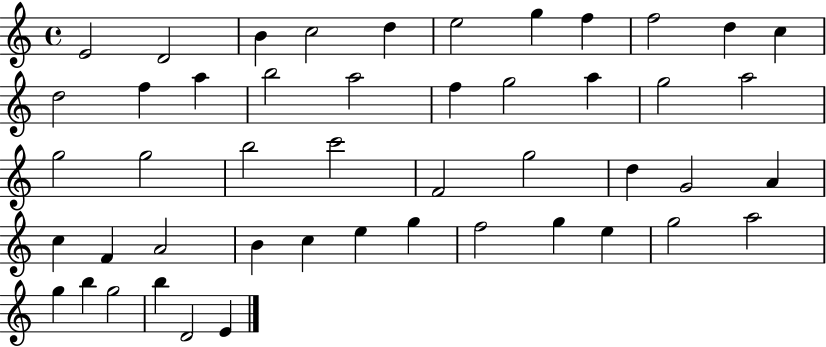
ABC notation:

X:1
T:
M:C
L:1/8
K:C
E4 D4 | B2 c4 d2 | e4 g2 f2 | f4 d2 c2 |
d4 f2 a2 | b4 a4 | f2 g4 a2 | g4 a4 |
g4 g4 | b4 c'4 | F4 g4 | d2 G4 A2 |
c2 F2 A4 | B2 c2 e2 g2 | f4 g2 e2 | g4 a4 |
g2 b2 g4 | b2 D4 E2 |]